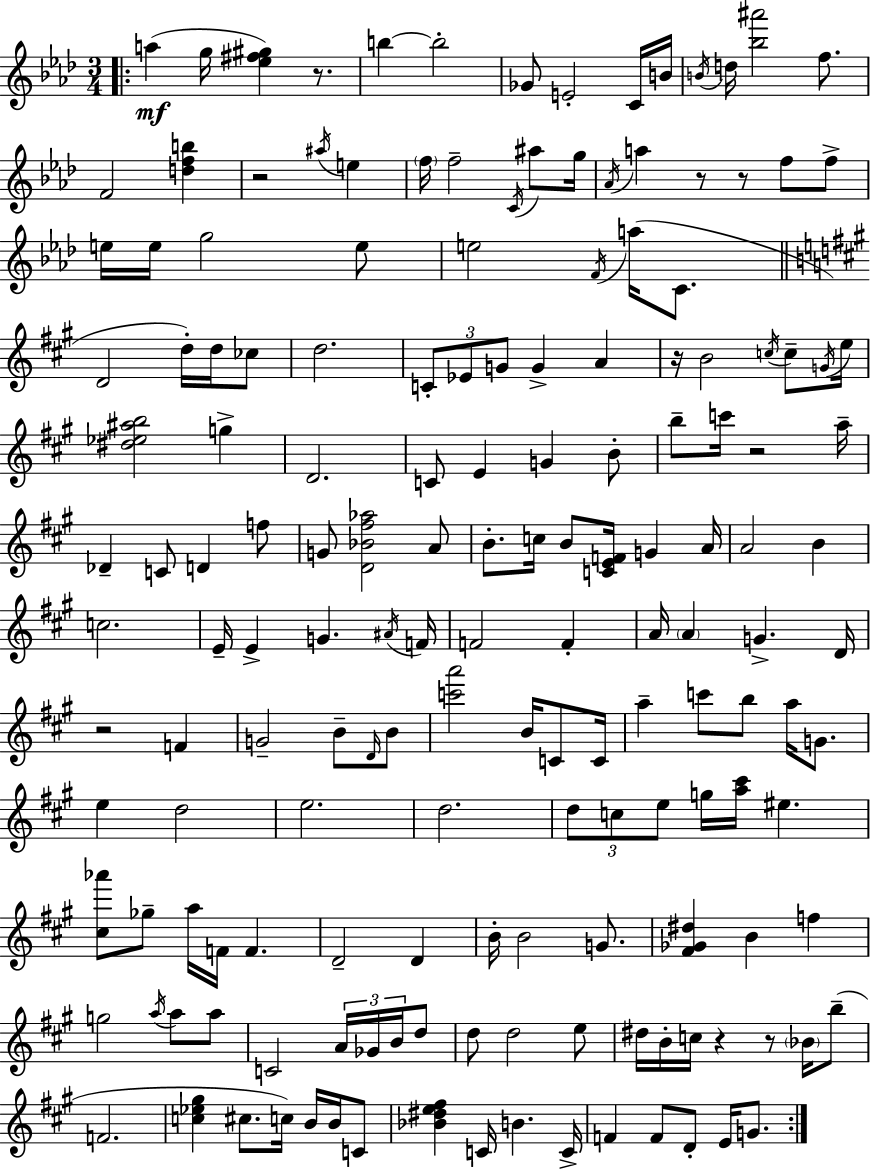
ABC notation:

X:1
T:
M:3/4
L:1/8
K:Ab
|: (!mf!=a2 g/2 [e^f^g]2) z3/2 | =b2- .=b4 | _G .=E4 C/2 =B/2 | {/=B/2} =d/2 [_b^a']4 f3/2 |
F4 [=df=b]2 | z4 {/^a/2} =e2 | f/2 !tenuto!f4 {/C/2} ^a g/2 | {/A/2} =a2 z z f !accent!f |
=e/2 =e/2 g4 =e | =e4 {/F/2} (=a/2 C3/2 ||
K:A
D4 .d/2) d/2 _c | d6 | (3.=C _E =G !accent!=G2 A2 | z/2 B4 {/=c/2} !tenuto!=c {/=G/2} e/2 |
[^d_e^ab]4 !accent!=g2 | D6 | =C E2 =G2 .B | !tenuto!b =c'/2 z4 !tenuto!a/2 |
!tenuto!_D2 =C =D2 =f | =G [D_Bf_a]4 =A | .B3/2 =c/2 B [=CE=F]/2 =G2 A/2 | A4 B2 |
=c6 | !tenuto!E/2 !accent!E2 =G3 {/^A/2} =F/2 | =F4 .=F2 | A/2 A2 !accent!=G3 D/2 |
z4 =F2 | !tenuto!=G4 !tenuto!B {D/2} B | [=c'a']4 B/2 =C =C/2 | !tenuto!a2 =c' b a/2 =G3/2 |
e2 d4 | e6 | d6 | (3d =c e =g/2 [a^c']/2 ^e3 |
[c_a'] !tenuto!_g =a/2 =F/2 =F3 | !tenuto!D4 D2 | .B/2 B4 =G3/2 | [F_G^d]2 B2 =f2 |
=g4 {/a/2} a a | =C4 (3A/2 _G/2 B/2 d | d d4 e | ^d/2 .B/2 =c/2 z2 z _B/2 (!tenuto!=b |
=F6 | [=c_eg]2 ^c3/2 =c/2) B/2 B/2 =C | [_B^def]2 =C/2 =B3 !accent!=C/2 | =F2 =F .D E/2 =G3/2 :|